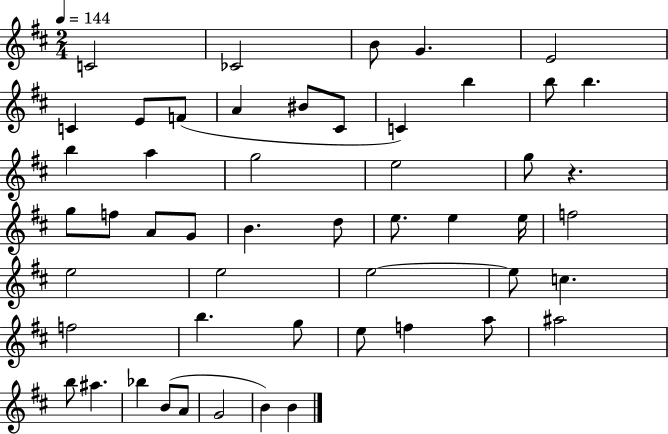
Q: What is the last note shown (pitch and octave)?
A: B4